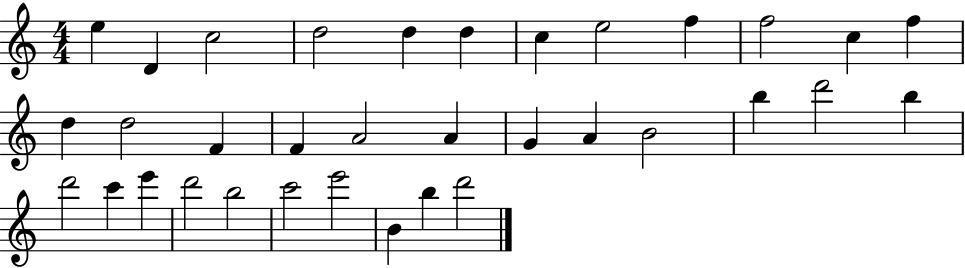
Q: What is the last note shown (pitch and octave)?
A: D6